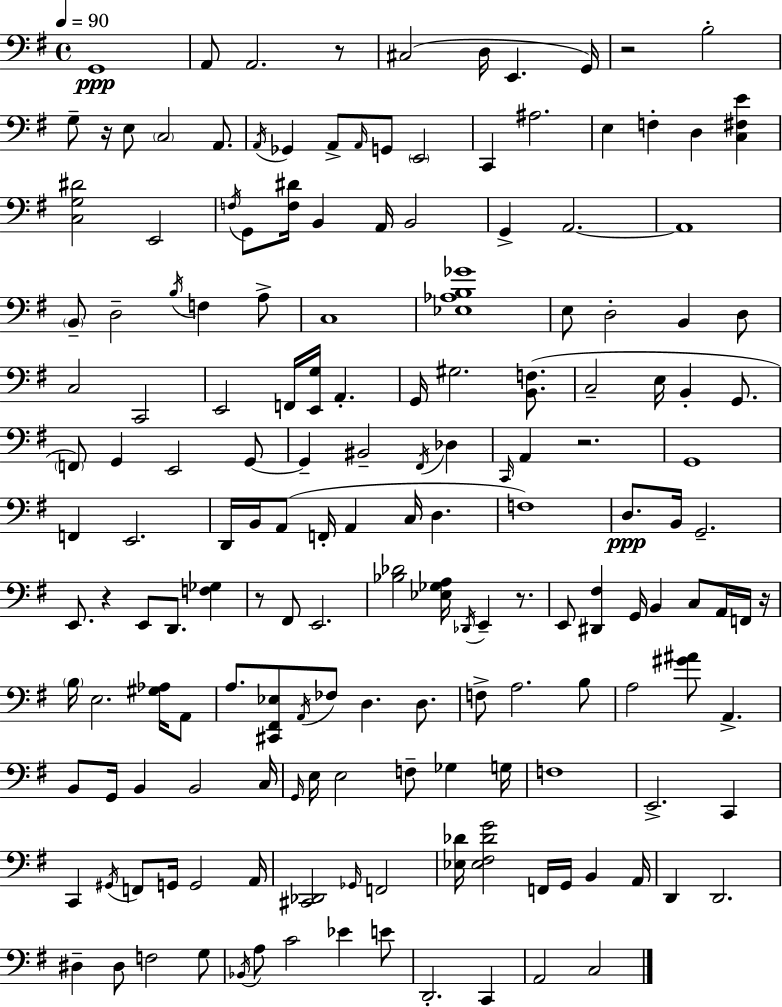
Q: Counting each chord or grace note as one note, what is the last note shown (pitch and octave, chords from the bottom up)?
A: C3